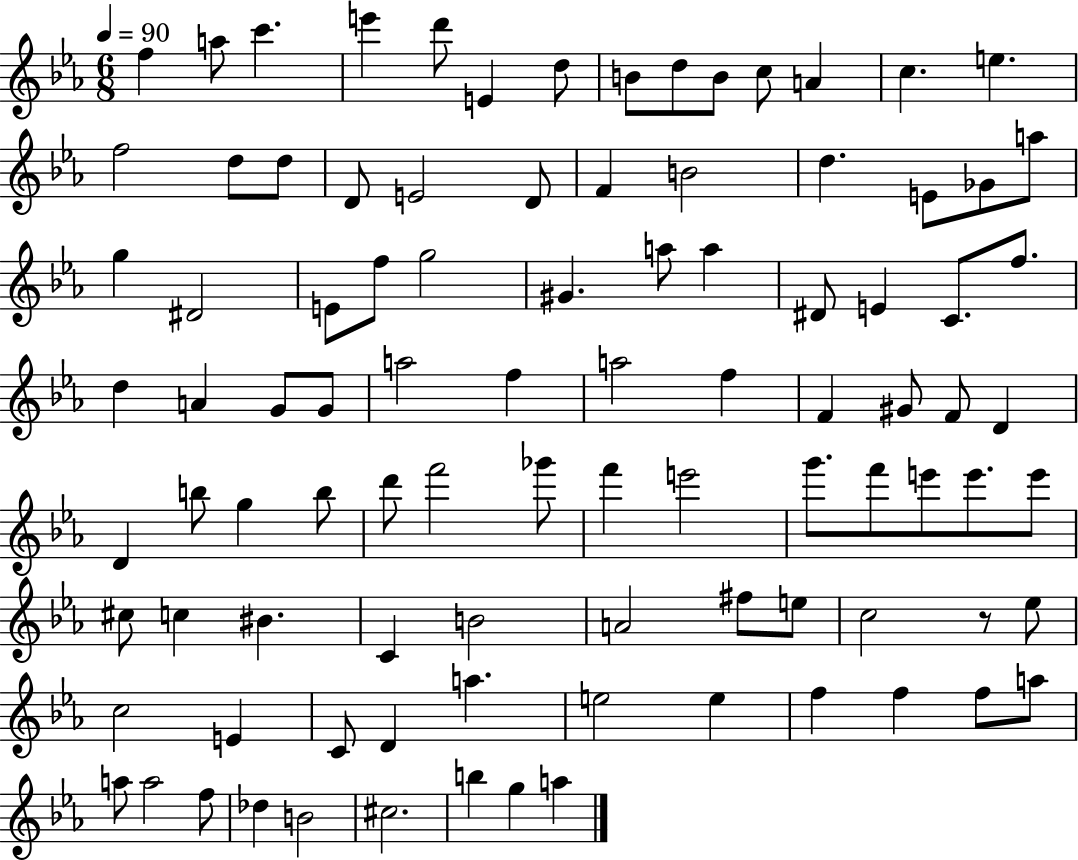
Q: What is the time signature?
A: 6/8